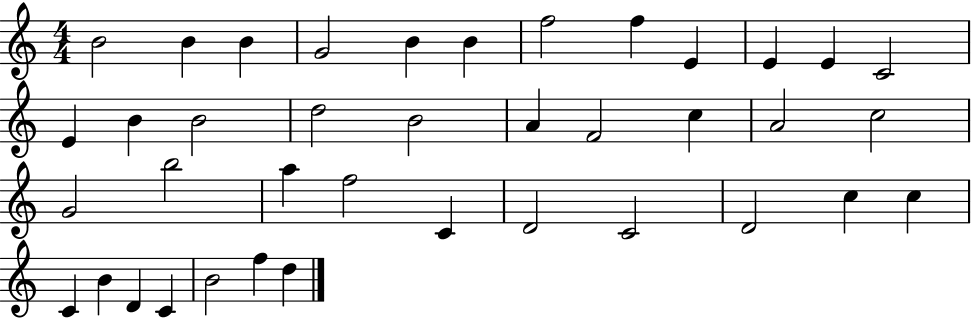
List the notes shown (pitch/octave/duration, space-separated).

B4/h B4/q B4/q G4/h B4/q B4/q F5/h F5/q E4/q E4/q E4/q C4/h E4/q B4/q B4/h D5/h B4/h A4/q F4/h C5/q A4/h C5/h G4/h B5/h A5/q F5/h C4/q D4/h C4/h D4/h C5/q C5/q C4/q B4/q D4/q C4/q B4/h F5/q D5/q